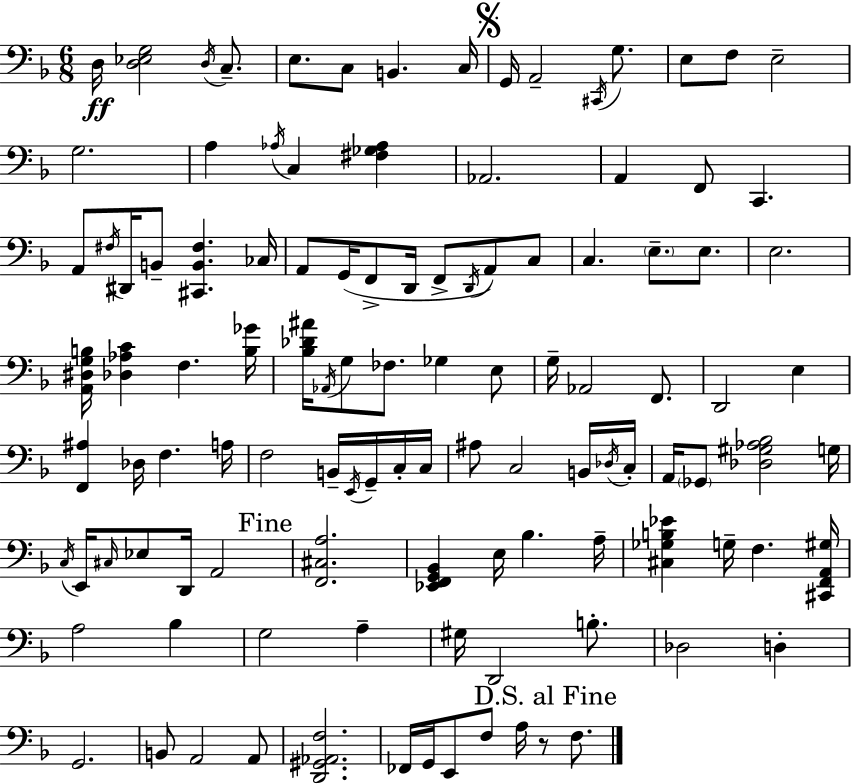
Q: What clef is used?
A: bass